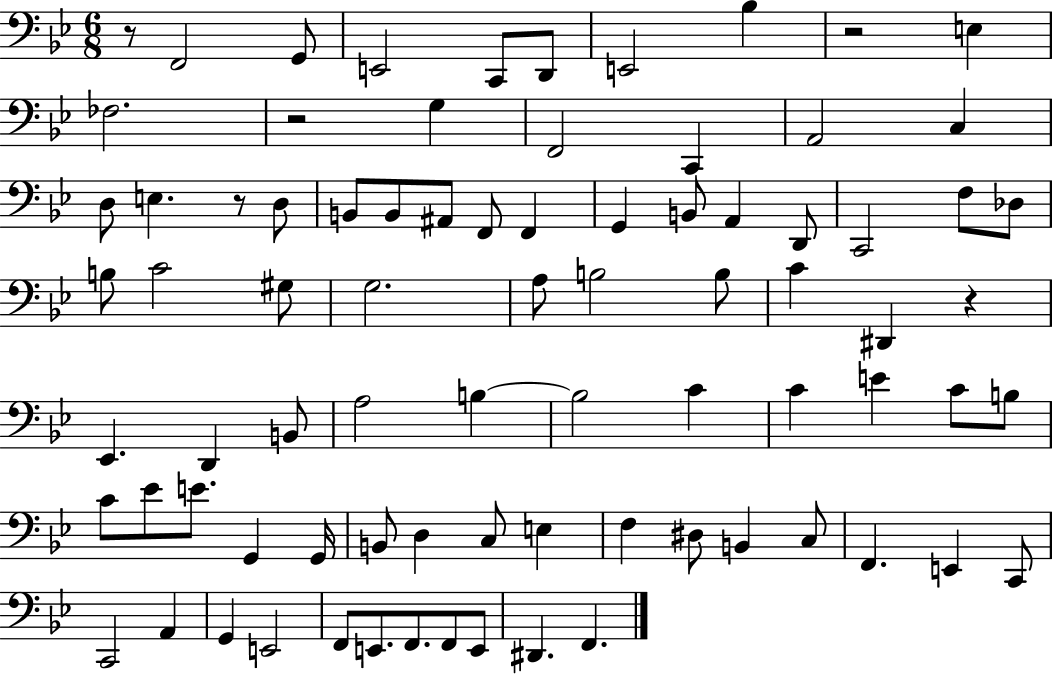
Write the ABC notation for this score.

X:1
T:
M:6/8
L:1/8
K:Bb clef=bass
z F,,4 G,, | =E,,4 C,, D,, | =E,,4 B,2 | z4 =E,2 |
_F,6 | z4 G,2 | F,,4 C,,2 | A,,4 C,2 |
D, =E,3 z D, | =B,, =B,, ^A,, F,, F,,2 | G,,2 =B,, A,,2 D,, | C,,4 F, _D, |
=B, C4 ^G, | G,6 | A, =B,4 =B, | C2 ^D,,2 z2 |
E,,3 D,,2 =B,, | A,4 =B,2- | =B,4 C2 | C2 =E2 C =B, |
C E =E3/2 G,,2 G,,/2 | =B,, D,2 C, =E,2 | F,2 ^D, =B,,2 C, | F,,3 =E,,2 C,, |
C,,4 A,,2 | G,,2 =E,,4 | F,, =E,,3/2 F,,3/2 F,, =E,, | ^D,,3 F,,3 |]